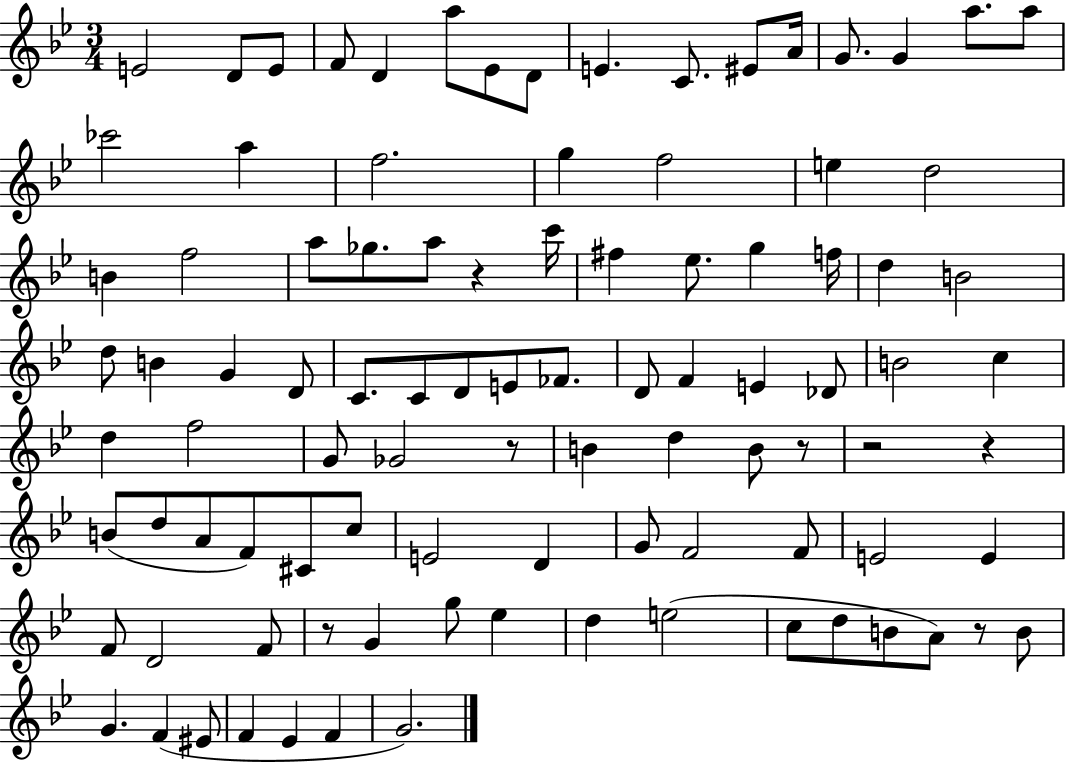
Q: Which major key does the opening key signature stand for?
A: Bb major